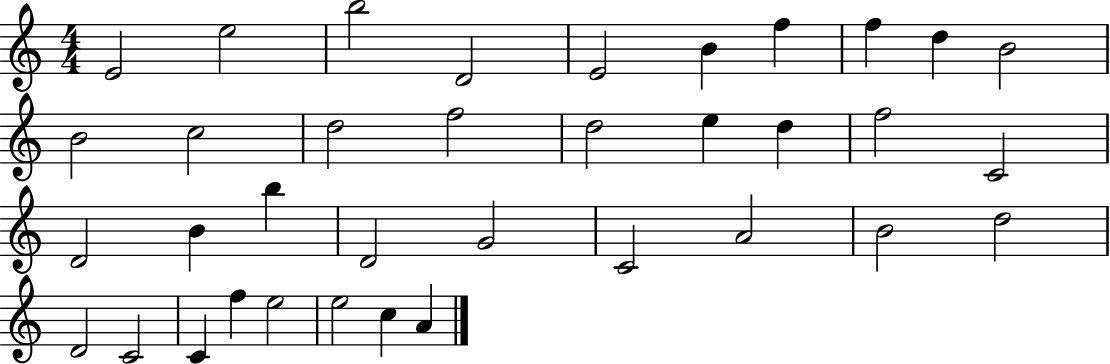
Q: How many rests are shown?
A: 0